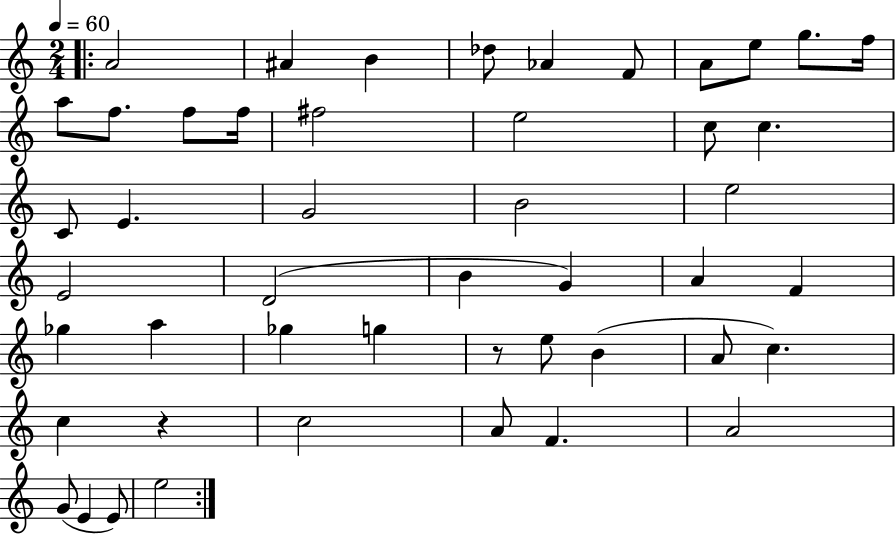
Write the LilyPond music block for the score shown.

{
  \clef treble
  \numericTimeSignature
  \time 2/4
  \key c \major
  \tempo 4 = 60
  \repeat volta 2 { \bar ".|:" a'2 | ais'4 b'4 | des''8 aes'4 f'8 | a'8 e''8 g''8. f''16 | \break a''8 f''8. f''8 f''16 | fis''2 | e''2 | c''8 c''4. | \break c'8 e'4. | g'2 | b'2 | e''2 | \break e'2 | d'2( | b'4 g'4) | a'4 f'4 | \break ges''4 a''4 | ges''4 g''4 | r8 e''8 b'4( | a'8 c''4.) | \break c''4 r4 | c''2 | a'8 f'4. | a'2 | \break g'8( e'4 e'8) | e''2 | }
}